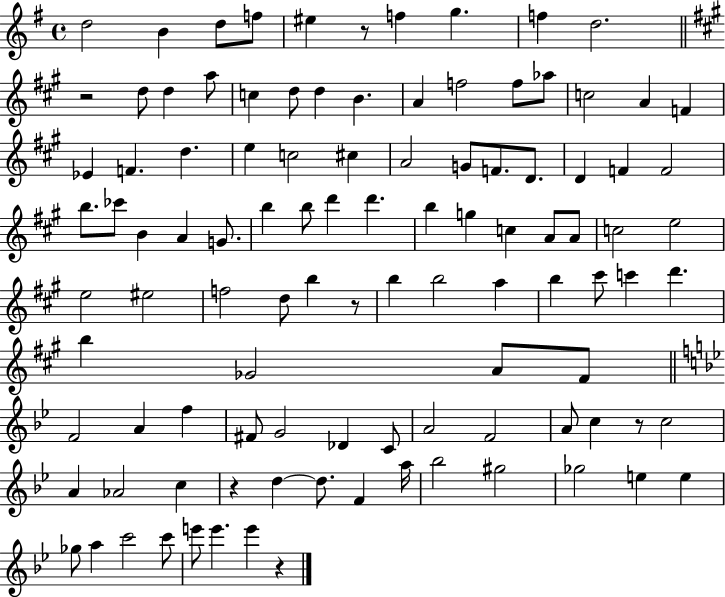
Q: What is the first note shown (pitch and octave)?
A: D5